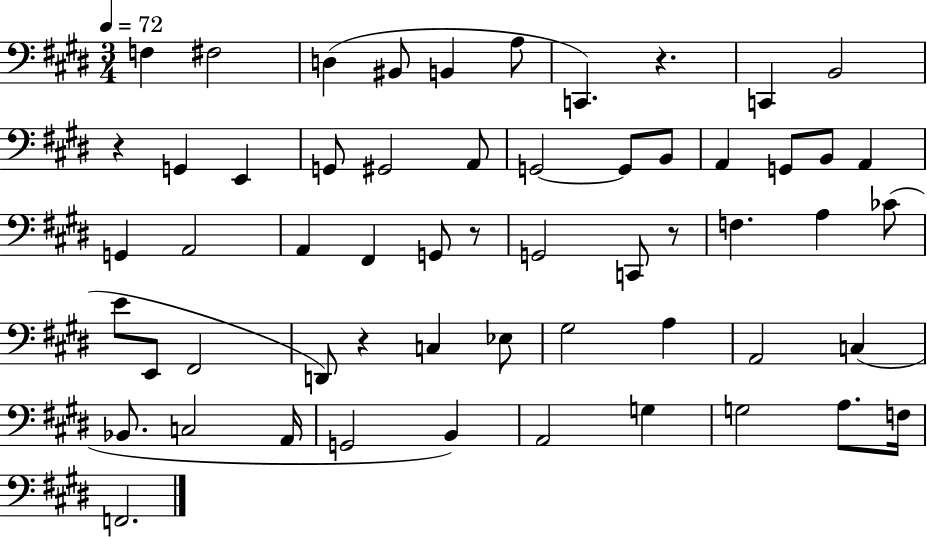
F3/q F#3/h D3/q B#2/e B2/q A3/e C2/q. R/q. C2/q B2/h R/q G2/q E2/q G2/e G#2/h A2/e G2/h G2/e B2/e A2/q G2/e B2/e A2/q G2/q A2/h A2/q F#2/q G2/e R/e G2/h C2/e R/e F3/q. A3/q Cb4/e E4/e E2/e F#2/h D2/e R/q C3/q Eb3/e G#3/h A3/q A2/h C3/q Bb2/e. C3/h A2/s G2/h B2/q A2/h G3/q G3/h A3/e. F3/s F2/h.